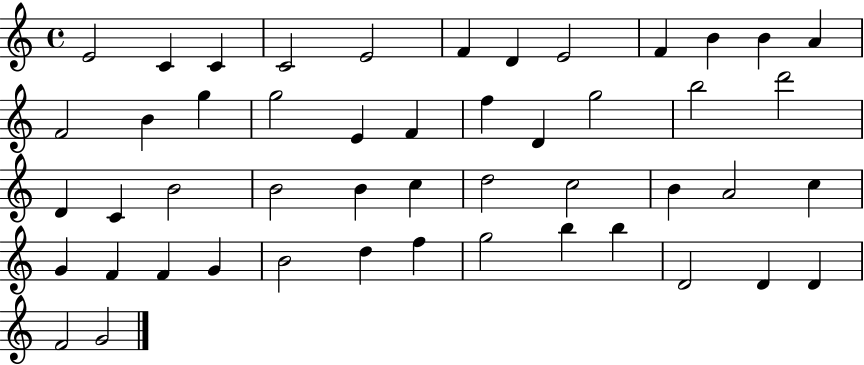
X:1
T:
M:C
L:1/8
K:C
E4 C2 C2 | C4 E4 | F2 D2 E4 | F2 B2 B2 A2 |
F4 B2 g2 | g4 E2 F2 | f2 D2 g4 | b4 d'4 |
D2 C2 B4 | B4 B2 c2 | d4 c4 | B2 A4 c2 |
G2 F2 F2 G2 | B4 d2 f2 | g4 b2 b2 | D4 D2 D2 |
F4 G4 |]